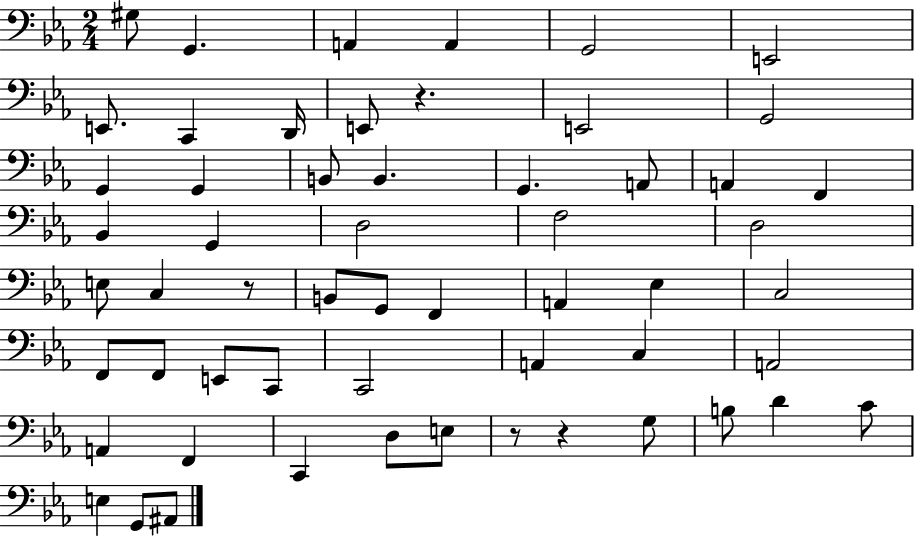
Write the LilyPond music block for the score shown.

{
  \clef bass
  \numericTimeSignature
  \time 2/4
  \key ees \major
  gis8 g,4. | a,4 a,4 | g,2 | e,2 | \break e,8. c,4 d,16 | e,8 r4. | e,2 | g,2 | \break g,4 g,4 | b,8 b,4. | g,4. a,8 | a,4 f,4 | \break bes,4 g,4 | d2 | f2 | d2 | \break e8 c4 r8 | b,8 g,8 f,4 | a,4 ees4 | c2 | \break f,8 f,8 e,8 c,8 | c,2 | a,4 c4 | a,2 | \break a,4 f,4 | c,4 d8 e8 | r8 r4 g8 | b8 d'4 c'8 | \break e4 g,8 ais,8 | \bar "|."
}